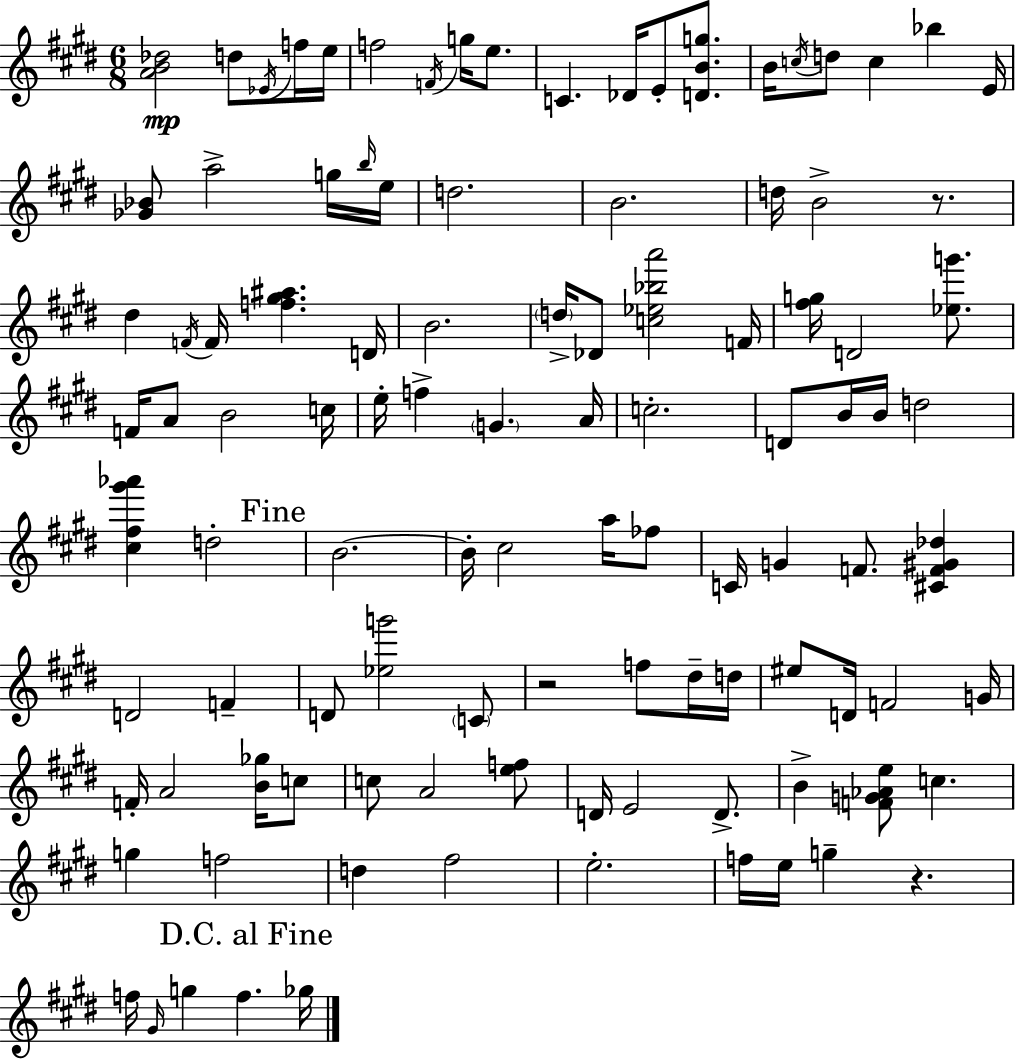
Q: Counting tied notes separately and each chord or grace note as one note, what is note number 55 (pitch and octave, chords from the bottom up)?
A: [C#5,F#5,G#6,Ab6]